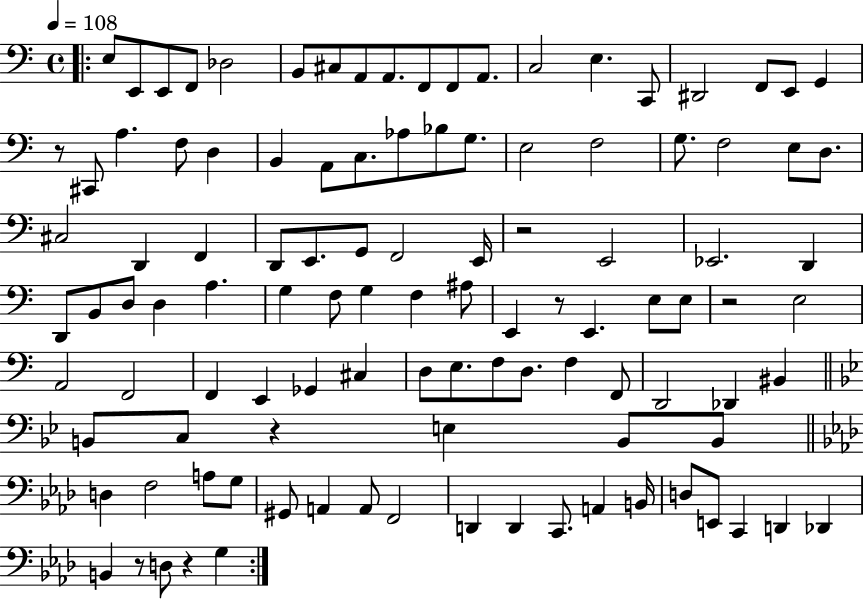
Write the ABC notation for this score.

X:1
T:
M:C
L:1/8
Q:1/4=108
K:C clef=bass
|: E, E,, E,, F,, _D,4 | B,, ^C, A,, A,,3/2 F,, F,, A,,3/2 | C,4 E,3 C,, | ^D,,4 F,, E,, G,,2 |
z ^C,, A,3 F, D,2 | B,,2 A,, C,3/2 _A, _B, G,3/2 | E,4 F,4 | G,3/2 F,4 E, D,3/2 |
^C,4 D,,2 F,,2 | D,, E,,3/2 G,, F,,4 E,,/2 | z4 E,,4 | _E,,6 D,,2 |
D,, B,, D, D,2 A,3 | G,2 F, G,2 F,2 ^A, | E,,2 z E,,3 E, E, | z4 E,4 |
A,,4 F,,4 | F,,2 E,,2 _G,,2 ^C,2 | D, E,3/2 F, D,3/2 F,2 F,, | D,,4 _D,,2 ^B,,2 ||
K:Bb clef=bass
=B,, C, z2 =E,2 =B,, =B,, ||
K:Ab clef=bass
=D,2 F,4 =A, G, | ^G,, =A,,2 =A,, F,,4 | =D,,2 =D,,2 C,,3/2 =A,,2 =B,,/2 | =D, =E,, C,,2 =D,,2 _D,,2 |
=B,,2 z =D, z2 G,2 :|